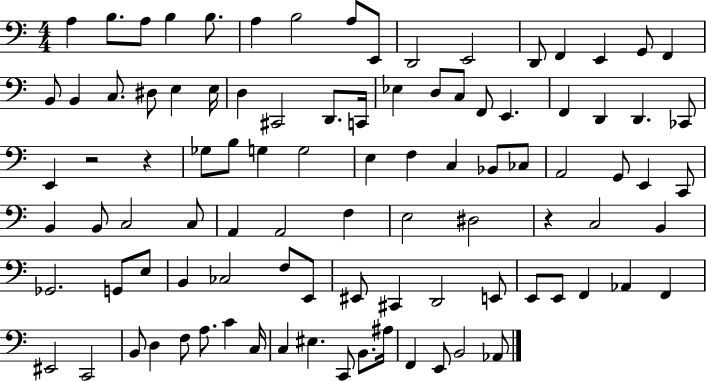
X:1
T:
M:4/4
L:1/8
K:C clef=bass
A,2 B,3/2 A, B,2 B,3/2 | A,2 B,4 A, E,, | D,,4 E,,4 | D,, F,,2 E,,2 G,, F,,2 |
B,, B,,2 C,3/2 ^D, E,2 E,/2 | D,2 ^C,,4 D,,3/2 =C,,/2 | _E,2 D, C, F,, =E,,3 | F,,2 D,,2 D,,3 _C,, |
E,,2 z4 z2 | _G, B, =G,2 =G,4 | E,2 F,2 C,2 _B,, _C, | A,,4 G,, E,,2 C,, |
B,,2 B,, C,4 C, | A,,2 A,,4 F,2 | E,4 ^D,4 | z2 C,4 B,,2 |
_G,,6 =G,, E, | B,,2 _C,4 F, E,, | ^E,, ^C,,2 D,,4 =E,, | E,, E,, F,,2 _A,,2 F,,2 |
^E,,4 C,,4 | B,, D,2 F, A,3/2 C2 C,/2 | C,2 ^E,3 C,, B,,3/2 ^A,/2 | F,,2 E,, B,,4 _A,, |]